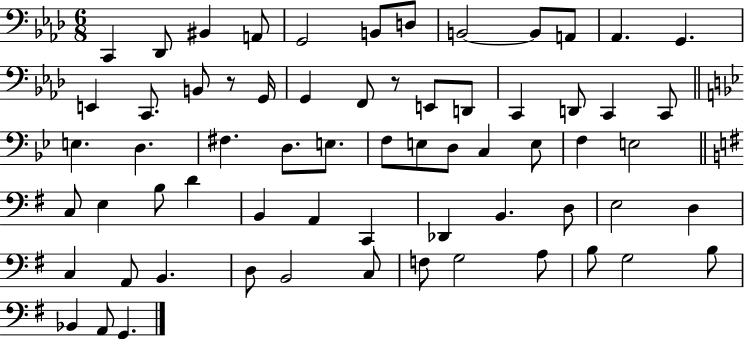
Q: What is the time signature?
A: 6/8